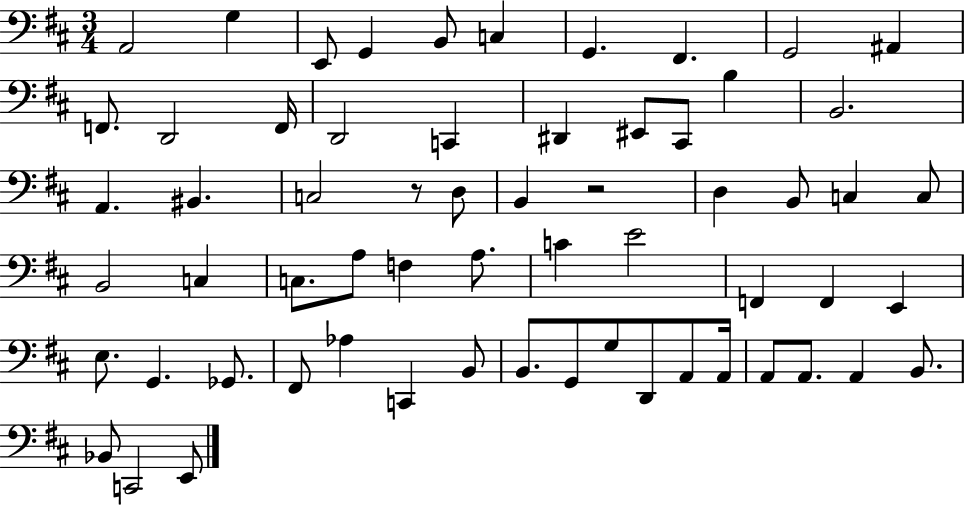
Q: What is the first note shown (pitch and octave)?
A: A2